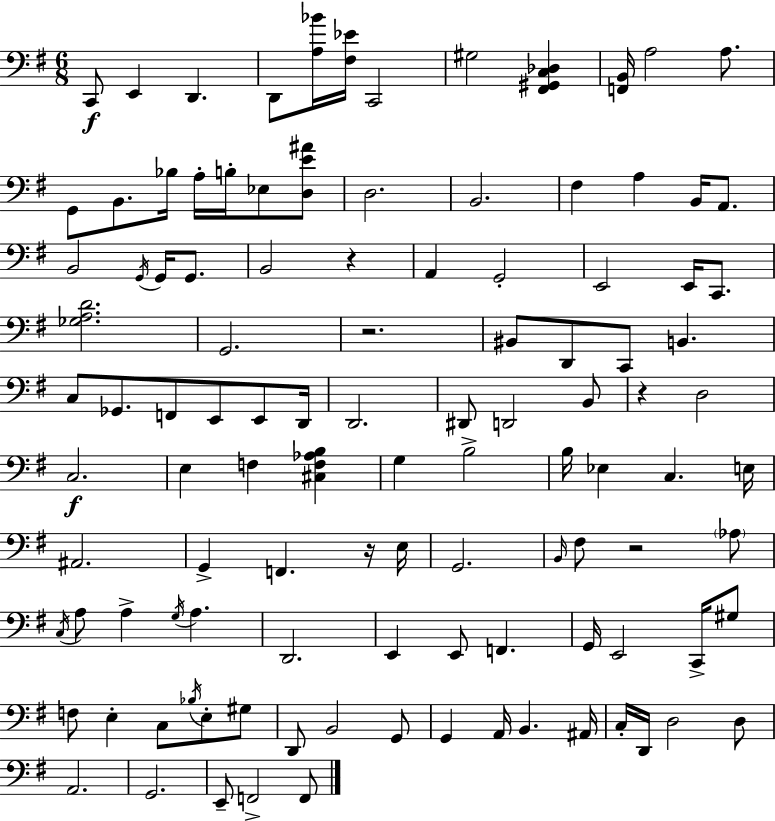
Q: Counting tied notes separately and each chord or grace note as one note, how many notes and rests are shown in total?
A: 110